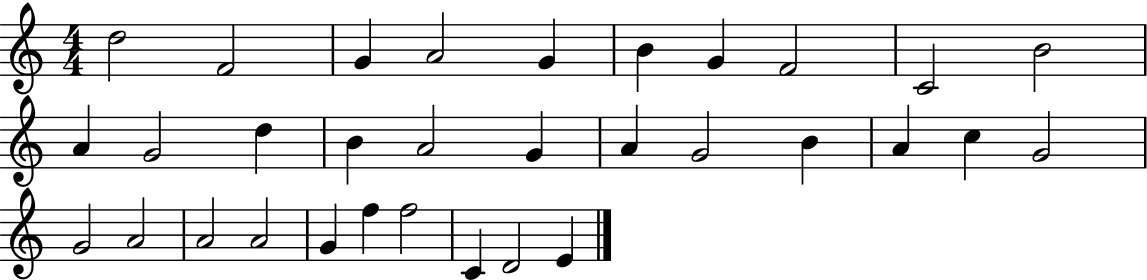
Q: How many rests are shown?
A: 0